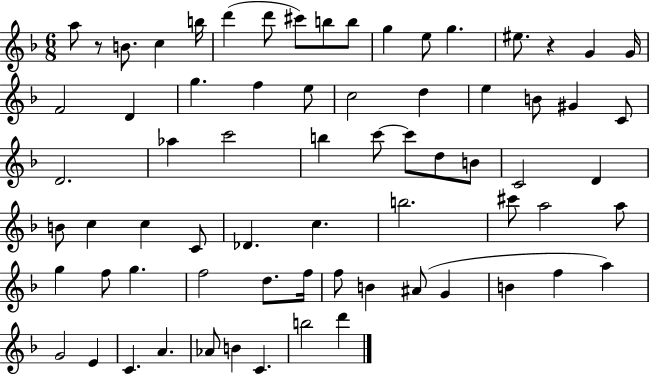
A5/e R/e B4/e. C5/q B5/s D6/q D6/e C#6/e B5/e B5/e G5/q E5/e G5/q. E#5/e. R/q G4/q G4/s F4/h D4/q G5/q. F5/q E5/e C5/h D5/q E5/q B4/e G#4/q C4/e D4/h. Ab5/q C6/h B5/q C6/e C6/e D5/e B4/e C4/h D4/q B4/e C5/q C5/q C4/e Db4/q. C5/q. B5/h. C#6/e A5/h A5/e G5/q F5/e G5/q. F5/h D5/e. F5/s F5/e B4/q A#4/e G4/q B4/q F5/q A5/q G4/h E4/q C4/q. A4/q. Ab4/e B4/q C4/q. B5/h D6/q